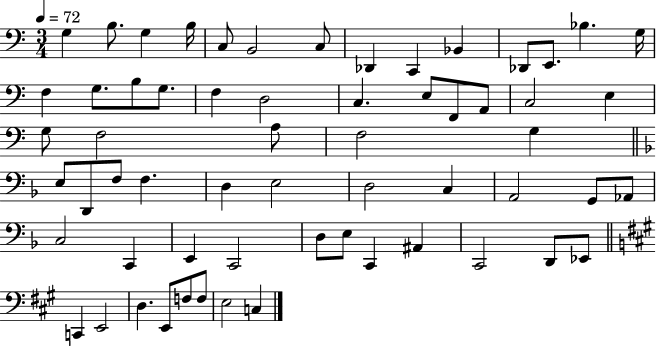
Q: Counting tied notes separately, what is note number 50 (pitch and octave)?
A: A#2